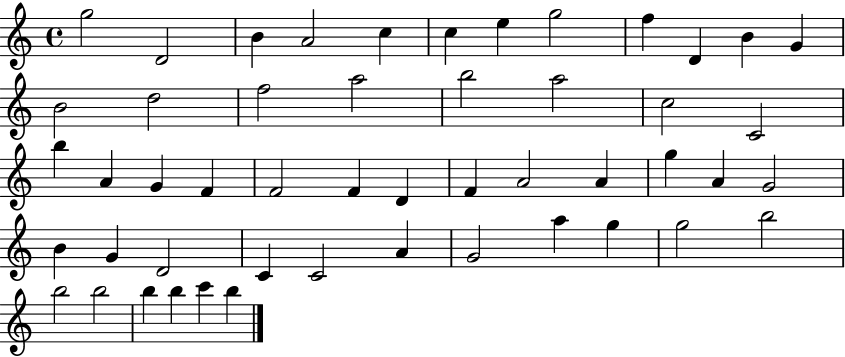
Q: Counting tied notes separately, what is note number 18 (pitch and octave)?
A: A5